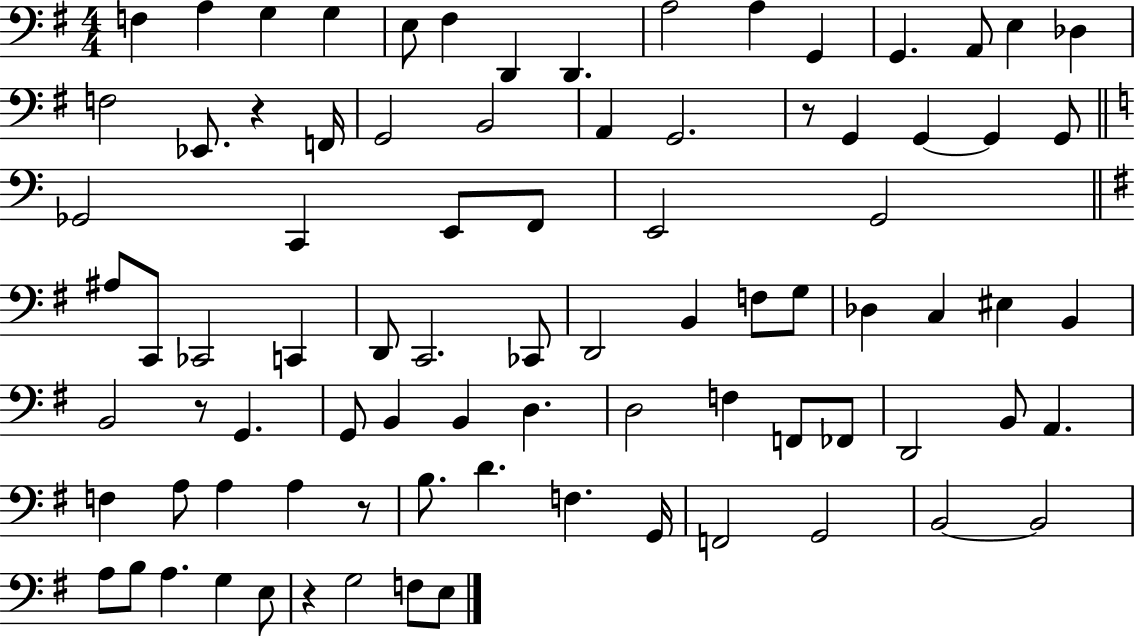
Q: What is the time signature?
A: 4/4